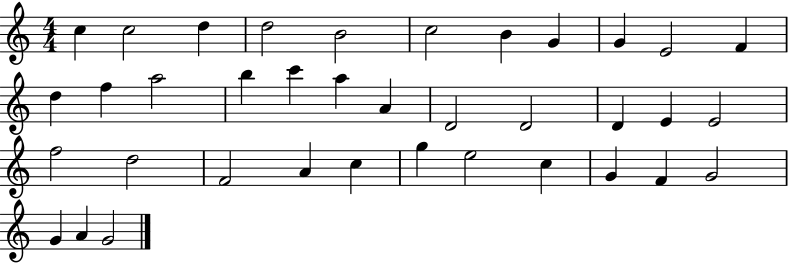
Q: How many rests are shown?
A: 0